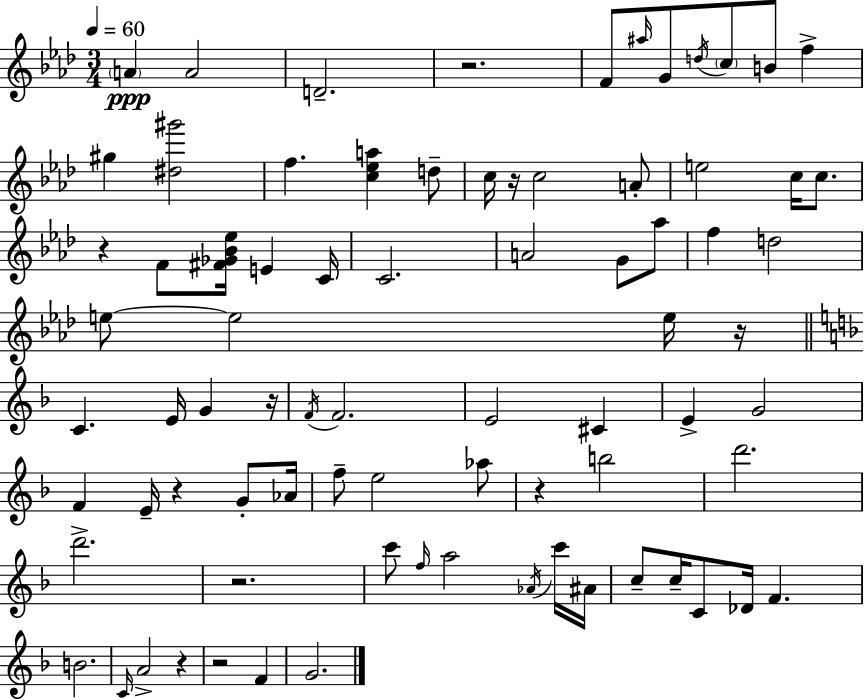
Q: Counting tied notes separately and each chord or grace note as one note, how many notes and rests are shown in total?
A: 79